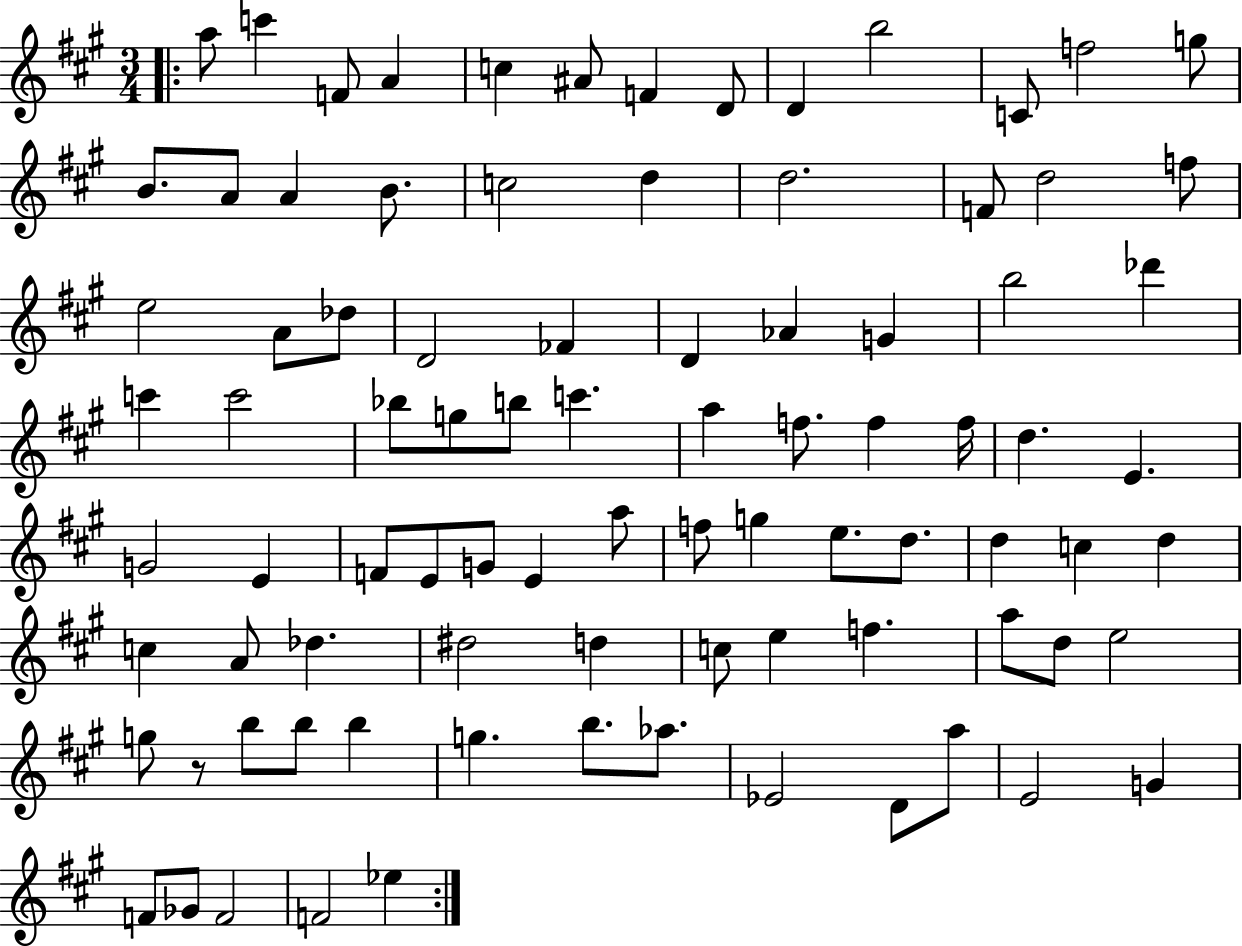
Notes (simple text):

A5/e C6/q F4/e A4/q C5/q A#4/e F4/q D4/e D4/q B5/h C4/e F5/h G5/e B4/e. A4/e A4/q B4/e. C5/h D5/q D5/h. F4/e D5/h F5/e E5/h A4/e Db5/e D4/h Fb4/q D4/q Ab4/q G4/q B5/h Db6/q C6/q C6/h Bb5/e G5/e B5/e C6/q. A5/q F5/e. F5/q F5/s D5/q. E4/q. G4/h E4/q F4/e E4/e G4/e E4/q A5/e F5/e G5/q E5/e. D5/e. D5/q C5/q D5/q C5/q A4/e Db5/q. D#5/h D5/q C5/e E5/q F5/q. A5/e D5/e E5/h G5/e R/e B5/e B5/e B5/q G5/q. B5/e. Ab5/e. Eb4/h D4/e A5/e E4/h G4/q F4/e Gb4/e F4/h F4/h Eb5/q